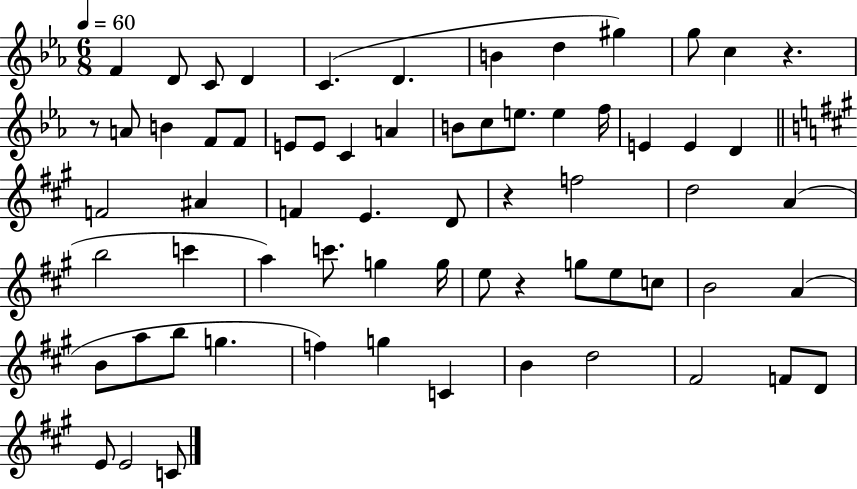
F4/q D4/e C4/e D4/q C4/q. D4/q. B4/q D5/q G#5/q G5/e C5/q R/q. R/e A4/e B4/q F4/e F4/e E4/e E4/e C4/q A4/q B4/e C5/e E5/e. E5/q F5/s E4/q E4/q D4/q F4/h A#4/q F4/q E4/q. D4/e R/q F5/h D5/h A4/q B5/h C6/q A5/q C6/e. G5/q G5/s E5/e R/q G5/e E5/e C5/e B4/h A4/q B4/e A5/e B5/e G5/q. F5/q G5/q C4/q B4/q D5/h F#4/h F4/e D4/e E4/e E4/h C4/e